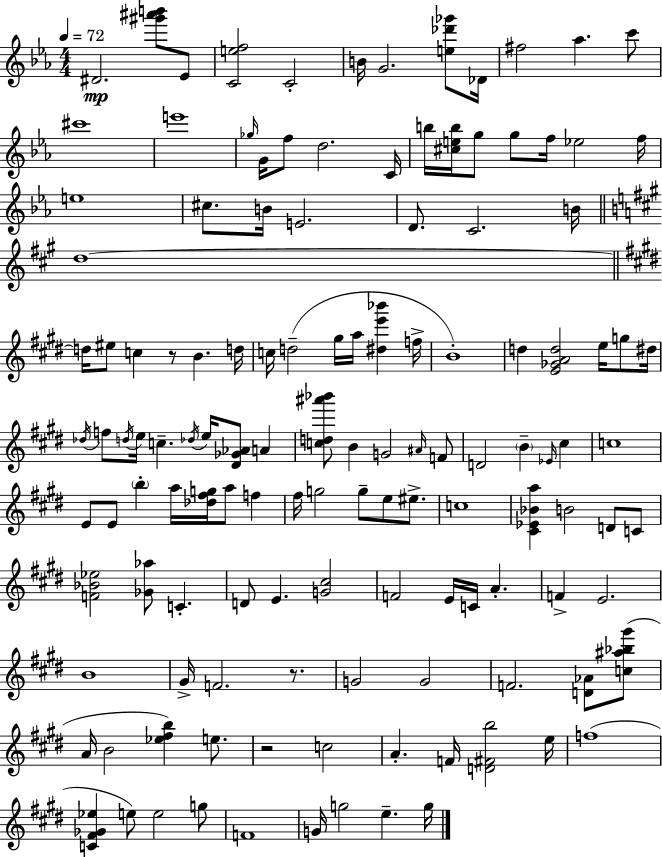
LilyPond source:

{
  \clef treble
  \numericTimeSignature
  \time 4/4
  \key ees \major
  \tempo 4 = 72
  dis'2.\mp <gis''' ais''' b'''>8 ees'8 | <c' e'' f''>2 c'2-. | b'16 g'2. <e'' des''' ges'''>8 des'16 | fis''2 aes''4. c'''8 | \break cis'''1 | e'''1 | \grace { ges''16 } g'16 f''8 d''2. c'16 | b''16 <cis'' e'' b''>16 g''8 g''8 f''16 ees''2 f''16 | \break e''1 | cis''8. b'16 e'2. | d'8. c'2. b'16 | \bar "||" \break \key a \major d''1~ | \bar "||" \break \key e \major d''16 eis''8 c''4 r8 b'4. d''16 | c''16 d''2--( gis''16 a''16 <dis'' e''' bes'''>4 f''16-> | b'1-.) | d''4 <e' ges' a' d''>2 e''16 g''8 dis''16 | \break \acciaccatura { des''16 } f''8 \acciaccatura { d''16 } e''16 c''4.-- \acciaccatura { des''16 } e''16 <dis' ges' aes'>8 a'4 | <c'' d'' ais''' bes'''>8 b'4 g'2 \grace { ais'16 } f'8 | d'2 \parenthesize b'4-- \grace { ees'16 } cis''4 | c''1 | \break e'8 e'8 \parenthesize b''4-. a''16 <des'' fis'' g''>16 a''8 f''4 | fis''16 g''2 g''8-- e''8 eis''8.-> | c''1 | <cis' ees' bes' a''>4 b'2 d'8 c'8 | \break <f' bes' ees''>2 <ges' aes''>8 c'4.-. | d'8 e'4. <g' cis''>2 | f'2 e'16 c'16 a'4.-. | f'4-> e'2. | \break b'1 | gis'16-> f'2. r8. | g'2 g'2 | f'2. <d' aes'>8 <c'' ais'' bes'' gis'''>8( | \break a'16 b'2 <ees'' fis'' b''>4) e''8. | r2 c''2 | a'4.-. f'16 <d' fis' b''>2 e''16 | f''1( | \break <c' fis' ges' ees''>4 e''8) e''2 g''8 | f'1 | g'16 g''2 e''4.-- g''16 | \bar "|."
}